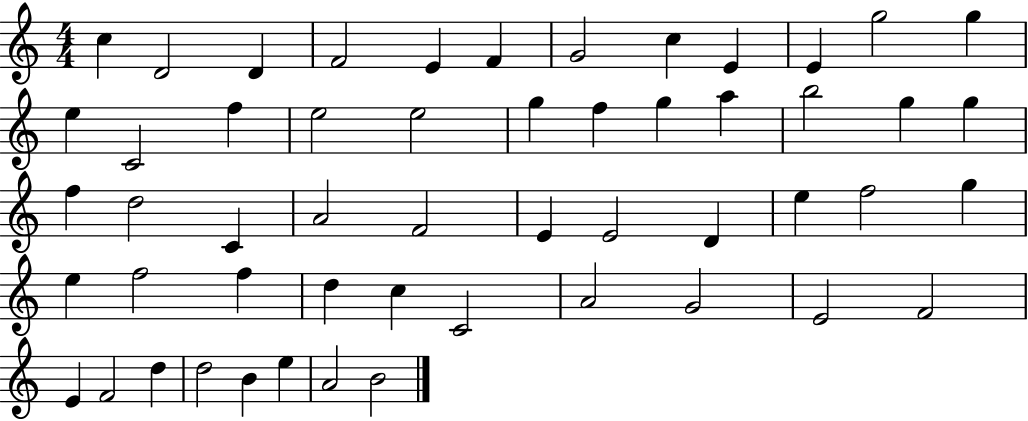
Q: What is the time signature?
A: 4/4